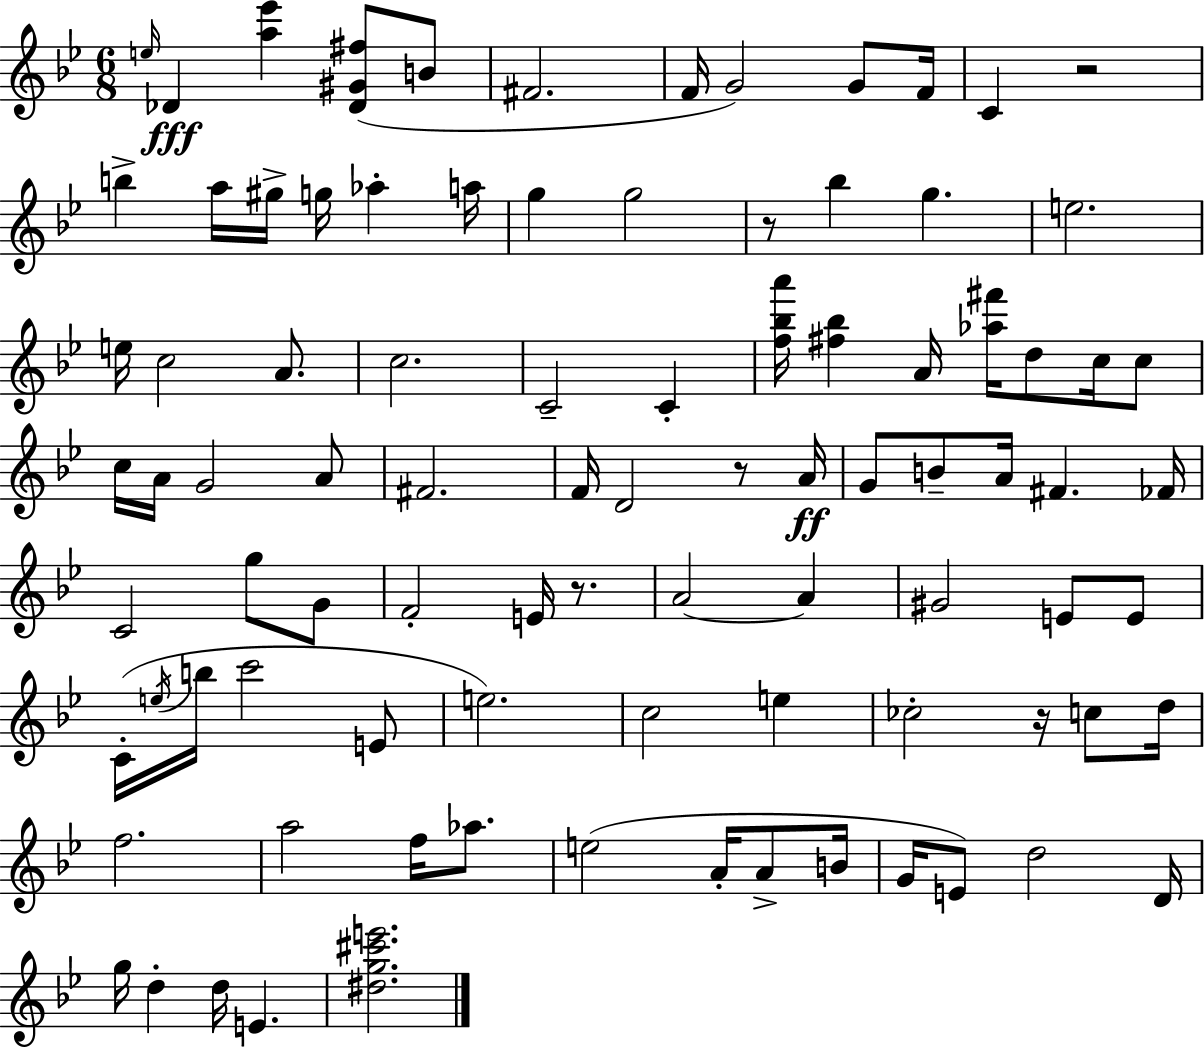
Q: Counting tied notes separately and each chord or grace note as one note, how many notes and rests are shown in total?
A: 91